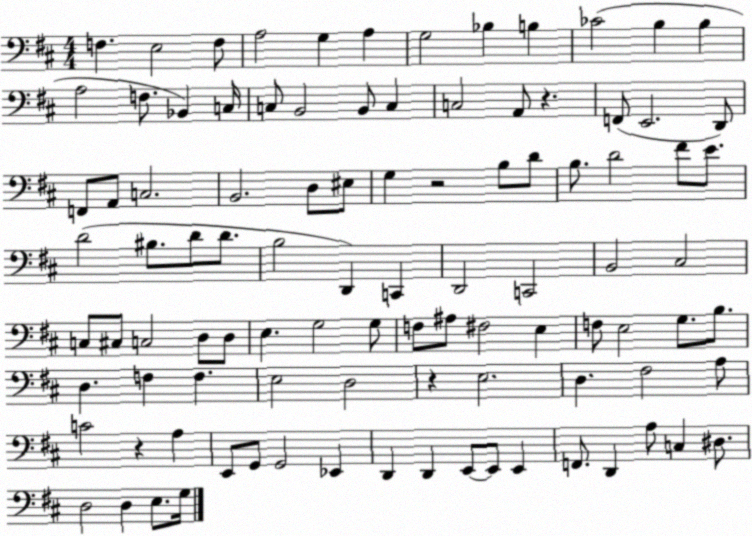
X:1
T:
M:4/4
L:1/8
K:D clef=bass
=F,3 E,4 =F, | A,4 G,2 A,2 | G,4 _B,2 =B,2 | (_C4 B,2 B,2 |
A,4 =F,3/2 _B,,2) =C,/2 | =C, B,,4 B,, =C,2 | =C,4 A,, z3 | (=F,, E,,6 D,,) |
=F,, A,, =C,6 | B,,6 D, ^E, | G,2 z4 B, D | B,3/2 D4 F E3/2 |
(D4 ^B,3/2 D D3/2 | B,4 D,,2) =C,,2 | D,,4 =C,,4 | B,,4 C,4 |
=C, ^C, =C,4 D, D, | E,3 G,4 G, | =F, ^A, ^F,4 E,2 | =F, E,4 G,3/2 B,3/2 |
D,3 =F,2 =F,3 | E,4 D,4 | z2 E,6 | D,3 F,4 A, |
=C4 z2 A,2 | E,, G,, G,,4 _E,,2 | D,,2 D,,2 E,,- E,, E,,2 | =F,,3/2 D,,2 A, =C,2 ^D,3/2 |
D,4 D,2 E,3/2 G,/2 |]